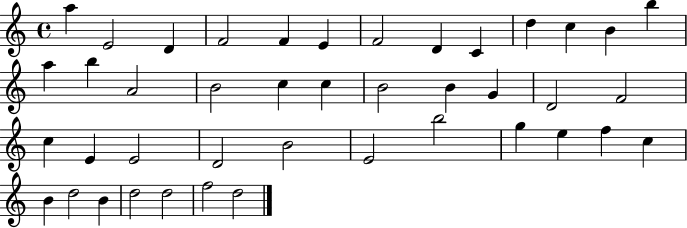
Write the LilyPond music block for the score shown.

{
  \clef treble
  \time 4/4
  \defaultTimeSignature
  \key c \major
  a''4 e'2 d'4 | f'2 f'4 e'4 | f'2 d'4 c'4 | d''4 c''4 b'4 b''4 | \break a''4 b''4 a'2 | b'2 c''4 c''4 | b'2 b'4 g'4 | d'2 f'2 | \break c''4 e'4 e'2 | d'2 b'2 | e'2 b''2 | g''4 e''4 f''4 c''4 | \break b'4 d''2 b'4 | d''2 d''2 | f''2 d''2 | \bar "|."
}